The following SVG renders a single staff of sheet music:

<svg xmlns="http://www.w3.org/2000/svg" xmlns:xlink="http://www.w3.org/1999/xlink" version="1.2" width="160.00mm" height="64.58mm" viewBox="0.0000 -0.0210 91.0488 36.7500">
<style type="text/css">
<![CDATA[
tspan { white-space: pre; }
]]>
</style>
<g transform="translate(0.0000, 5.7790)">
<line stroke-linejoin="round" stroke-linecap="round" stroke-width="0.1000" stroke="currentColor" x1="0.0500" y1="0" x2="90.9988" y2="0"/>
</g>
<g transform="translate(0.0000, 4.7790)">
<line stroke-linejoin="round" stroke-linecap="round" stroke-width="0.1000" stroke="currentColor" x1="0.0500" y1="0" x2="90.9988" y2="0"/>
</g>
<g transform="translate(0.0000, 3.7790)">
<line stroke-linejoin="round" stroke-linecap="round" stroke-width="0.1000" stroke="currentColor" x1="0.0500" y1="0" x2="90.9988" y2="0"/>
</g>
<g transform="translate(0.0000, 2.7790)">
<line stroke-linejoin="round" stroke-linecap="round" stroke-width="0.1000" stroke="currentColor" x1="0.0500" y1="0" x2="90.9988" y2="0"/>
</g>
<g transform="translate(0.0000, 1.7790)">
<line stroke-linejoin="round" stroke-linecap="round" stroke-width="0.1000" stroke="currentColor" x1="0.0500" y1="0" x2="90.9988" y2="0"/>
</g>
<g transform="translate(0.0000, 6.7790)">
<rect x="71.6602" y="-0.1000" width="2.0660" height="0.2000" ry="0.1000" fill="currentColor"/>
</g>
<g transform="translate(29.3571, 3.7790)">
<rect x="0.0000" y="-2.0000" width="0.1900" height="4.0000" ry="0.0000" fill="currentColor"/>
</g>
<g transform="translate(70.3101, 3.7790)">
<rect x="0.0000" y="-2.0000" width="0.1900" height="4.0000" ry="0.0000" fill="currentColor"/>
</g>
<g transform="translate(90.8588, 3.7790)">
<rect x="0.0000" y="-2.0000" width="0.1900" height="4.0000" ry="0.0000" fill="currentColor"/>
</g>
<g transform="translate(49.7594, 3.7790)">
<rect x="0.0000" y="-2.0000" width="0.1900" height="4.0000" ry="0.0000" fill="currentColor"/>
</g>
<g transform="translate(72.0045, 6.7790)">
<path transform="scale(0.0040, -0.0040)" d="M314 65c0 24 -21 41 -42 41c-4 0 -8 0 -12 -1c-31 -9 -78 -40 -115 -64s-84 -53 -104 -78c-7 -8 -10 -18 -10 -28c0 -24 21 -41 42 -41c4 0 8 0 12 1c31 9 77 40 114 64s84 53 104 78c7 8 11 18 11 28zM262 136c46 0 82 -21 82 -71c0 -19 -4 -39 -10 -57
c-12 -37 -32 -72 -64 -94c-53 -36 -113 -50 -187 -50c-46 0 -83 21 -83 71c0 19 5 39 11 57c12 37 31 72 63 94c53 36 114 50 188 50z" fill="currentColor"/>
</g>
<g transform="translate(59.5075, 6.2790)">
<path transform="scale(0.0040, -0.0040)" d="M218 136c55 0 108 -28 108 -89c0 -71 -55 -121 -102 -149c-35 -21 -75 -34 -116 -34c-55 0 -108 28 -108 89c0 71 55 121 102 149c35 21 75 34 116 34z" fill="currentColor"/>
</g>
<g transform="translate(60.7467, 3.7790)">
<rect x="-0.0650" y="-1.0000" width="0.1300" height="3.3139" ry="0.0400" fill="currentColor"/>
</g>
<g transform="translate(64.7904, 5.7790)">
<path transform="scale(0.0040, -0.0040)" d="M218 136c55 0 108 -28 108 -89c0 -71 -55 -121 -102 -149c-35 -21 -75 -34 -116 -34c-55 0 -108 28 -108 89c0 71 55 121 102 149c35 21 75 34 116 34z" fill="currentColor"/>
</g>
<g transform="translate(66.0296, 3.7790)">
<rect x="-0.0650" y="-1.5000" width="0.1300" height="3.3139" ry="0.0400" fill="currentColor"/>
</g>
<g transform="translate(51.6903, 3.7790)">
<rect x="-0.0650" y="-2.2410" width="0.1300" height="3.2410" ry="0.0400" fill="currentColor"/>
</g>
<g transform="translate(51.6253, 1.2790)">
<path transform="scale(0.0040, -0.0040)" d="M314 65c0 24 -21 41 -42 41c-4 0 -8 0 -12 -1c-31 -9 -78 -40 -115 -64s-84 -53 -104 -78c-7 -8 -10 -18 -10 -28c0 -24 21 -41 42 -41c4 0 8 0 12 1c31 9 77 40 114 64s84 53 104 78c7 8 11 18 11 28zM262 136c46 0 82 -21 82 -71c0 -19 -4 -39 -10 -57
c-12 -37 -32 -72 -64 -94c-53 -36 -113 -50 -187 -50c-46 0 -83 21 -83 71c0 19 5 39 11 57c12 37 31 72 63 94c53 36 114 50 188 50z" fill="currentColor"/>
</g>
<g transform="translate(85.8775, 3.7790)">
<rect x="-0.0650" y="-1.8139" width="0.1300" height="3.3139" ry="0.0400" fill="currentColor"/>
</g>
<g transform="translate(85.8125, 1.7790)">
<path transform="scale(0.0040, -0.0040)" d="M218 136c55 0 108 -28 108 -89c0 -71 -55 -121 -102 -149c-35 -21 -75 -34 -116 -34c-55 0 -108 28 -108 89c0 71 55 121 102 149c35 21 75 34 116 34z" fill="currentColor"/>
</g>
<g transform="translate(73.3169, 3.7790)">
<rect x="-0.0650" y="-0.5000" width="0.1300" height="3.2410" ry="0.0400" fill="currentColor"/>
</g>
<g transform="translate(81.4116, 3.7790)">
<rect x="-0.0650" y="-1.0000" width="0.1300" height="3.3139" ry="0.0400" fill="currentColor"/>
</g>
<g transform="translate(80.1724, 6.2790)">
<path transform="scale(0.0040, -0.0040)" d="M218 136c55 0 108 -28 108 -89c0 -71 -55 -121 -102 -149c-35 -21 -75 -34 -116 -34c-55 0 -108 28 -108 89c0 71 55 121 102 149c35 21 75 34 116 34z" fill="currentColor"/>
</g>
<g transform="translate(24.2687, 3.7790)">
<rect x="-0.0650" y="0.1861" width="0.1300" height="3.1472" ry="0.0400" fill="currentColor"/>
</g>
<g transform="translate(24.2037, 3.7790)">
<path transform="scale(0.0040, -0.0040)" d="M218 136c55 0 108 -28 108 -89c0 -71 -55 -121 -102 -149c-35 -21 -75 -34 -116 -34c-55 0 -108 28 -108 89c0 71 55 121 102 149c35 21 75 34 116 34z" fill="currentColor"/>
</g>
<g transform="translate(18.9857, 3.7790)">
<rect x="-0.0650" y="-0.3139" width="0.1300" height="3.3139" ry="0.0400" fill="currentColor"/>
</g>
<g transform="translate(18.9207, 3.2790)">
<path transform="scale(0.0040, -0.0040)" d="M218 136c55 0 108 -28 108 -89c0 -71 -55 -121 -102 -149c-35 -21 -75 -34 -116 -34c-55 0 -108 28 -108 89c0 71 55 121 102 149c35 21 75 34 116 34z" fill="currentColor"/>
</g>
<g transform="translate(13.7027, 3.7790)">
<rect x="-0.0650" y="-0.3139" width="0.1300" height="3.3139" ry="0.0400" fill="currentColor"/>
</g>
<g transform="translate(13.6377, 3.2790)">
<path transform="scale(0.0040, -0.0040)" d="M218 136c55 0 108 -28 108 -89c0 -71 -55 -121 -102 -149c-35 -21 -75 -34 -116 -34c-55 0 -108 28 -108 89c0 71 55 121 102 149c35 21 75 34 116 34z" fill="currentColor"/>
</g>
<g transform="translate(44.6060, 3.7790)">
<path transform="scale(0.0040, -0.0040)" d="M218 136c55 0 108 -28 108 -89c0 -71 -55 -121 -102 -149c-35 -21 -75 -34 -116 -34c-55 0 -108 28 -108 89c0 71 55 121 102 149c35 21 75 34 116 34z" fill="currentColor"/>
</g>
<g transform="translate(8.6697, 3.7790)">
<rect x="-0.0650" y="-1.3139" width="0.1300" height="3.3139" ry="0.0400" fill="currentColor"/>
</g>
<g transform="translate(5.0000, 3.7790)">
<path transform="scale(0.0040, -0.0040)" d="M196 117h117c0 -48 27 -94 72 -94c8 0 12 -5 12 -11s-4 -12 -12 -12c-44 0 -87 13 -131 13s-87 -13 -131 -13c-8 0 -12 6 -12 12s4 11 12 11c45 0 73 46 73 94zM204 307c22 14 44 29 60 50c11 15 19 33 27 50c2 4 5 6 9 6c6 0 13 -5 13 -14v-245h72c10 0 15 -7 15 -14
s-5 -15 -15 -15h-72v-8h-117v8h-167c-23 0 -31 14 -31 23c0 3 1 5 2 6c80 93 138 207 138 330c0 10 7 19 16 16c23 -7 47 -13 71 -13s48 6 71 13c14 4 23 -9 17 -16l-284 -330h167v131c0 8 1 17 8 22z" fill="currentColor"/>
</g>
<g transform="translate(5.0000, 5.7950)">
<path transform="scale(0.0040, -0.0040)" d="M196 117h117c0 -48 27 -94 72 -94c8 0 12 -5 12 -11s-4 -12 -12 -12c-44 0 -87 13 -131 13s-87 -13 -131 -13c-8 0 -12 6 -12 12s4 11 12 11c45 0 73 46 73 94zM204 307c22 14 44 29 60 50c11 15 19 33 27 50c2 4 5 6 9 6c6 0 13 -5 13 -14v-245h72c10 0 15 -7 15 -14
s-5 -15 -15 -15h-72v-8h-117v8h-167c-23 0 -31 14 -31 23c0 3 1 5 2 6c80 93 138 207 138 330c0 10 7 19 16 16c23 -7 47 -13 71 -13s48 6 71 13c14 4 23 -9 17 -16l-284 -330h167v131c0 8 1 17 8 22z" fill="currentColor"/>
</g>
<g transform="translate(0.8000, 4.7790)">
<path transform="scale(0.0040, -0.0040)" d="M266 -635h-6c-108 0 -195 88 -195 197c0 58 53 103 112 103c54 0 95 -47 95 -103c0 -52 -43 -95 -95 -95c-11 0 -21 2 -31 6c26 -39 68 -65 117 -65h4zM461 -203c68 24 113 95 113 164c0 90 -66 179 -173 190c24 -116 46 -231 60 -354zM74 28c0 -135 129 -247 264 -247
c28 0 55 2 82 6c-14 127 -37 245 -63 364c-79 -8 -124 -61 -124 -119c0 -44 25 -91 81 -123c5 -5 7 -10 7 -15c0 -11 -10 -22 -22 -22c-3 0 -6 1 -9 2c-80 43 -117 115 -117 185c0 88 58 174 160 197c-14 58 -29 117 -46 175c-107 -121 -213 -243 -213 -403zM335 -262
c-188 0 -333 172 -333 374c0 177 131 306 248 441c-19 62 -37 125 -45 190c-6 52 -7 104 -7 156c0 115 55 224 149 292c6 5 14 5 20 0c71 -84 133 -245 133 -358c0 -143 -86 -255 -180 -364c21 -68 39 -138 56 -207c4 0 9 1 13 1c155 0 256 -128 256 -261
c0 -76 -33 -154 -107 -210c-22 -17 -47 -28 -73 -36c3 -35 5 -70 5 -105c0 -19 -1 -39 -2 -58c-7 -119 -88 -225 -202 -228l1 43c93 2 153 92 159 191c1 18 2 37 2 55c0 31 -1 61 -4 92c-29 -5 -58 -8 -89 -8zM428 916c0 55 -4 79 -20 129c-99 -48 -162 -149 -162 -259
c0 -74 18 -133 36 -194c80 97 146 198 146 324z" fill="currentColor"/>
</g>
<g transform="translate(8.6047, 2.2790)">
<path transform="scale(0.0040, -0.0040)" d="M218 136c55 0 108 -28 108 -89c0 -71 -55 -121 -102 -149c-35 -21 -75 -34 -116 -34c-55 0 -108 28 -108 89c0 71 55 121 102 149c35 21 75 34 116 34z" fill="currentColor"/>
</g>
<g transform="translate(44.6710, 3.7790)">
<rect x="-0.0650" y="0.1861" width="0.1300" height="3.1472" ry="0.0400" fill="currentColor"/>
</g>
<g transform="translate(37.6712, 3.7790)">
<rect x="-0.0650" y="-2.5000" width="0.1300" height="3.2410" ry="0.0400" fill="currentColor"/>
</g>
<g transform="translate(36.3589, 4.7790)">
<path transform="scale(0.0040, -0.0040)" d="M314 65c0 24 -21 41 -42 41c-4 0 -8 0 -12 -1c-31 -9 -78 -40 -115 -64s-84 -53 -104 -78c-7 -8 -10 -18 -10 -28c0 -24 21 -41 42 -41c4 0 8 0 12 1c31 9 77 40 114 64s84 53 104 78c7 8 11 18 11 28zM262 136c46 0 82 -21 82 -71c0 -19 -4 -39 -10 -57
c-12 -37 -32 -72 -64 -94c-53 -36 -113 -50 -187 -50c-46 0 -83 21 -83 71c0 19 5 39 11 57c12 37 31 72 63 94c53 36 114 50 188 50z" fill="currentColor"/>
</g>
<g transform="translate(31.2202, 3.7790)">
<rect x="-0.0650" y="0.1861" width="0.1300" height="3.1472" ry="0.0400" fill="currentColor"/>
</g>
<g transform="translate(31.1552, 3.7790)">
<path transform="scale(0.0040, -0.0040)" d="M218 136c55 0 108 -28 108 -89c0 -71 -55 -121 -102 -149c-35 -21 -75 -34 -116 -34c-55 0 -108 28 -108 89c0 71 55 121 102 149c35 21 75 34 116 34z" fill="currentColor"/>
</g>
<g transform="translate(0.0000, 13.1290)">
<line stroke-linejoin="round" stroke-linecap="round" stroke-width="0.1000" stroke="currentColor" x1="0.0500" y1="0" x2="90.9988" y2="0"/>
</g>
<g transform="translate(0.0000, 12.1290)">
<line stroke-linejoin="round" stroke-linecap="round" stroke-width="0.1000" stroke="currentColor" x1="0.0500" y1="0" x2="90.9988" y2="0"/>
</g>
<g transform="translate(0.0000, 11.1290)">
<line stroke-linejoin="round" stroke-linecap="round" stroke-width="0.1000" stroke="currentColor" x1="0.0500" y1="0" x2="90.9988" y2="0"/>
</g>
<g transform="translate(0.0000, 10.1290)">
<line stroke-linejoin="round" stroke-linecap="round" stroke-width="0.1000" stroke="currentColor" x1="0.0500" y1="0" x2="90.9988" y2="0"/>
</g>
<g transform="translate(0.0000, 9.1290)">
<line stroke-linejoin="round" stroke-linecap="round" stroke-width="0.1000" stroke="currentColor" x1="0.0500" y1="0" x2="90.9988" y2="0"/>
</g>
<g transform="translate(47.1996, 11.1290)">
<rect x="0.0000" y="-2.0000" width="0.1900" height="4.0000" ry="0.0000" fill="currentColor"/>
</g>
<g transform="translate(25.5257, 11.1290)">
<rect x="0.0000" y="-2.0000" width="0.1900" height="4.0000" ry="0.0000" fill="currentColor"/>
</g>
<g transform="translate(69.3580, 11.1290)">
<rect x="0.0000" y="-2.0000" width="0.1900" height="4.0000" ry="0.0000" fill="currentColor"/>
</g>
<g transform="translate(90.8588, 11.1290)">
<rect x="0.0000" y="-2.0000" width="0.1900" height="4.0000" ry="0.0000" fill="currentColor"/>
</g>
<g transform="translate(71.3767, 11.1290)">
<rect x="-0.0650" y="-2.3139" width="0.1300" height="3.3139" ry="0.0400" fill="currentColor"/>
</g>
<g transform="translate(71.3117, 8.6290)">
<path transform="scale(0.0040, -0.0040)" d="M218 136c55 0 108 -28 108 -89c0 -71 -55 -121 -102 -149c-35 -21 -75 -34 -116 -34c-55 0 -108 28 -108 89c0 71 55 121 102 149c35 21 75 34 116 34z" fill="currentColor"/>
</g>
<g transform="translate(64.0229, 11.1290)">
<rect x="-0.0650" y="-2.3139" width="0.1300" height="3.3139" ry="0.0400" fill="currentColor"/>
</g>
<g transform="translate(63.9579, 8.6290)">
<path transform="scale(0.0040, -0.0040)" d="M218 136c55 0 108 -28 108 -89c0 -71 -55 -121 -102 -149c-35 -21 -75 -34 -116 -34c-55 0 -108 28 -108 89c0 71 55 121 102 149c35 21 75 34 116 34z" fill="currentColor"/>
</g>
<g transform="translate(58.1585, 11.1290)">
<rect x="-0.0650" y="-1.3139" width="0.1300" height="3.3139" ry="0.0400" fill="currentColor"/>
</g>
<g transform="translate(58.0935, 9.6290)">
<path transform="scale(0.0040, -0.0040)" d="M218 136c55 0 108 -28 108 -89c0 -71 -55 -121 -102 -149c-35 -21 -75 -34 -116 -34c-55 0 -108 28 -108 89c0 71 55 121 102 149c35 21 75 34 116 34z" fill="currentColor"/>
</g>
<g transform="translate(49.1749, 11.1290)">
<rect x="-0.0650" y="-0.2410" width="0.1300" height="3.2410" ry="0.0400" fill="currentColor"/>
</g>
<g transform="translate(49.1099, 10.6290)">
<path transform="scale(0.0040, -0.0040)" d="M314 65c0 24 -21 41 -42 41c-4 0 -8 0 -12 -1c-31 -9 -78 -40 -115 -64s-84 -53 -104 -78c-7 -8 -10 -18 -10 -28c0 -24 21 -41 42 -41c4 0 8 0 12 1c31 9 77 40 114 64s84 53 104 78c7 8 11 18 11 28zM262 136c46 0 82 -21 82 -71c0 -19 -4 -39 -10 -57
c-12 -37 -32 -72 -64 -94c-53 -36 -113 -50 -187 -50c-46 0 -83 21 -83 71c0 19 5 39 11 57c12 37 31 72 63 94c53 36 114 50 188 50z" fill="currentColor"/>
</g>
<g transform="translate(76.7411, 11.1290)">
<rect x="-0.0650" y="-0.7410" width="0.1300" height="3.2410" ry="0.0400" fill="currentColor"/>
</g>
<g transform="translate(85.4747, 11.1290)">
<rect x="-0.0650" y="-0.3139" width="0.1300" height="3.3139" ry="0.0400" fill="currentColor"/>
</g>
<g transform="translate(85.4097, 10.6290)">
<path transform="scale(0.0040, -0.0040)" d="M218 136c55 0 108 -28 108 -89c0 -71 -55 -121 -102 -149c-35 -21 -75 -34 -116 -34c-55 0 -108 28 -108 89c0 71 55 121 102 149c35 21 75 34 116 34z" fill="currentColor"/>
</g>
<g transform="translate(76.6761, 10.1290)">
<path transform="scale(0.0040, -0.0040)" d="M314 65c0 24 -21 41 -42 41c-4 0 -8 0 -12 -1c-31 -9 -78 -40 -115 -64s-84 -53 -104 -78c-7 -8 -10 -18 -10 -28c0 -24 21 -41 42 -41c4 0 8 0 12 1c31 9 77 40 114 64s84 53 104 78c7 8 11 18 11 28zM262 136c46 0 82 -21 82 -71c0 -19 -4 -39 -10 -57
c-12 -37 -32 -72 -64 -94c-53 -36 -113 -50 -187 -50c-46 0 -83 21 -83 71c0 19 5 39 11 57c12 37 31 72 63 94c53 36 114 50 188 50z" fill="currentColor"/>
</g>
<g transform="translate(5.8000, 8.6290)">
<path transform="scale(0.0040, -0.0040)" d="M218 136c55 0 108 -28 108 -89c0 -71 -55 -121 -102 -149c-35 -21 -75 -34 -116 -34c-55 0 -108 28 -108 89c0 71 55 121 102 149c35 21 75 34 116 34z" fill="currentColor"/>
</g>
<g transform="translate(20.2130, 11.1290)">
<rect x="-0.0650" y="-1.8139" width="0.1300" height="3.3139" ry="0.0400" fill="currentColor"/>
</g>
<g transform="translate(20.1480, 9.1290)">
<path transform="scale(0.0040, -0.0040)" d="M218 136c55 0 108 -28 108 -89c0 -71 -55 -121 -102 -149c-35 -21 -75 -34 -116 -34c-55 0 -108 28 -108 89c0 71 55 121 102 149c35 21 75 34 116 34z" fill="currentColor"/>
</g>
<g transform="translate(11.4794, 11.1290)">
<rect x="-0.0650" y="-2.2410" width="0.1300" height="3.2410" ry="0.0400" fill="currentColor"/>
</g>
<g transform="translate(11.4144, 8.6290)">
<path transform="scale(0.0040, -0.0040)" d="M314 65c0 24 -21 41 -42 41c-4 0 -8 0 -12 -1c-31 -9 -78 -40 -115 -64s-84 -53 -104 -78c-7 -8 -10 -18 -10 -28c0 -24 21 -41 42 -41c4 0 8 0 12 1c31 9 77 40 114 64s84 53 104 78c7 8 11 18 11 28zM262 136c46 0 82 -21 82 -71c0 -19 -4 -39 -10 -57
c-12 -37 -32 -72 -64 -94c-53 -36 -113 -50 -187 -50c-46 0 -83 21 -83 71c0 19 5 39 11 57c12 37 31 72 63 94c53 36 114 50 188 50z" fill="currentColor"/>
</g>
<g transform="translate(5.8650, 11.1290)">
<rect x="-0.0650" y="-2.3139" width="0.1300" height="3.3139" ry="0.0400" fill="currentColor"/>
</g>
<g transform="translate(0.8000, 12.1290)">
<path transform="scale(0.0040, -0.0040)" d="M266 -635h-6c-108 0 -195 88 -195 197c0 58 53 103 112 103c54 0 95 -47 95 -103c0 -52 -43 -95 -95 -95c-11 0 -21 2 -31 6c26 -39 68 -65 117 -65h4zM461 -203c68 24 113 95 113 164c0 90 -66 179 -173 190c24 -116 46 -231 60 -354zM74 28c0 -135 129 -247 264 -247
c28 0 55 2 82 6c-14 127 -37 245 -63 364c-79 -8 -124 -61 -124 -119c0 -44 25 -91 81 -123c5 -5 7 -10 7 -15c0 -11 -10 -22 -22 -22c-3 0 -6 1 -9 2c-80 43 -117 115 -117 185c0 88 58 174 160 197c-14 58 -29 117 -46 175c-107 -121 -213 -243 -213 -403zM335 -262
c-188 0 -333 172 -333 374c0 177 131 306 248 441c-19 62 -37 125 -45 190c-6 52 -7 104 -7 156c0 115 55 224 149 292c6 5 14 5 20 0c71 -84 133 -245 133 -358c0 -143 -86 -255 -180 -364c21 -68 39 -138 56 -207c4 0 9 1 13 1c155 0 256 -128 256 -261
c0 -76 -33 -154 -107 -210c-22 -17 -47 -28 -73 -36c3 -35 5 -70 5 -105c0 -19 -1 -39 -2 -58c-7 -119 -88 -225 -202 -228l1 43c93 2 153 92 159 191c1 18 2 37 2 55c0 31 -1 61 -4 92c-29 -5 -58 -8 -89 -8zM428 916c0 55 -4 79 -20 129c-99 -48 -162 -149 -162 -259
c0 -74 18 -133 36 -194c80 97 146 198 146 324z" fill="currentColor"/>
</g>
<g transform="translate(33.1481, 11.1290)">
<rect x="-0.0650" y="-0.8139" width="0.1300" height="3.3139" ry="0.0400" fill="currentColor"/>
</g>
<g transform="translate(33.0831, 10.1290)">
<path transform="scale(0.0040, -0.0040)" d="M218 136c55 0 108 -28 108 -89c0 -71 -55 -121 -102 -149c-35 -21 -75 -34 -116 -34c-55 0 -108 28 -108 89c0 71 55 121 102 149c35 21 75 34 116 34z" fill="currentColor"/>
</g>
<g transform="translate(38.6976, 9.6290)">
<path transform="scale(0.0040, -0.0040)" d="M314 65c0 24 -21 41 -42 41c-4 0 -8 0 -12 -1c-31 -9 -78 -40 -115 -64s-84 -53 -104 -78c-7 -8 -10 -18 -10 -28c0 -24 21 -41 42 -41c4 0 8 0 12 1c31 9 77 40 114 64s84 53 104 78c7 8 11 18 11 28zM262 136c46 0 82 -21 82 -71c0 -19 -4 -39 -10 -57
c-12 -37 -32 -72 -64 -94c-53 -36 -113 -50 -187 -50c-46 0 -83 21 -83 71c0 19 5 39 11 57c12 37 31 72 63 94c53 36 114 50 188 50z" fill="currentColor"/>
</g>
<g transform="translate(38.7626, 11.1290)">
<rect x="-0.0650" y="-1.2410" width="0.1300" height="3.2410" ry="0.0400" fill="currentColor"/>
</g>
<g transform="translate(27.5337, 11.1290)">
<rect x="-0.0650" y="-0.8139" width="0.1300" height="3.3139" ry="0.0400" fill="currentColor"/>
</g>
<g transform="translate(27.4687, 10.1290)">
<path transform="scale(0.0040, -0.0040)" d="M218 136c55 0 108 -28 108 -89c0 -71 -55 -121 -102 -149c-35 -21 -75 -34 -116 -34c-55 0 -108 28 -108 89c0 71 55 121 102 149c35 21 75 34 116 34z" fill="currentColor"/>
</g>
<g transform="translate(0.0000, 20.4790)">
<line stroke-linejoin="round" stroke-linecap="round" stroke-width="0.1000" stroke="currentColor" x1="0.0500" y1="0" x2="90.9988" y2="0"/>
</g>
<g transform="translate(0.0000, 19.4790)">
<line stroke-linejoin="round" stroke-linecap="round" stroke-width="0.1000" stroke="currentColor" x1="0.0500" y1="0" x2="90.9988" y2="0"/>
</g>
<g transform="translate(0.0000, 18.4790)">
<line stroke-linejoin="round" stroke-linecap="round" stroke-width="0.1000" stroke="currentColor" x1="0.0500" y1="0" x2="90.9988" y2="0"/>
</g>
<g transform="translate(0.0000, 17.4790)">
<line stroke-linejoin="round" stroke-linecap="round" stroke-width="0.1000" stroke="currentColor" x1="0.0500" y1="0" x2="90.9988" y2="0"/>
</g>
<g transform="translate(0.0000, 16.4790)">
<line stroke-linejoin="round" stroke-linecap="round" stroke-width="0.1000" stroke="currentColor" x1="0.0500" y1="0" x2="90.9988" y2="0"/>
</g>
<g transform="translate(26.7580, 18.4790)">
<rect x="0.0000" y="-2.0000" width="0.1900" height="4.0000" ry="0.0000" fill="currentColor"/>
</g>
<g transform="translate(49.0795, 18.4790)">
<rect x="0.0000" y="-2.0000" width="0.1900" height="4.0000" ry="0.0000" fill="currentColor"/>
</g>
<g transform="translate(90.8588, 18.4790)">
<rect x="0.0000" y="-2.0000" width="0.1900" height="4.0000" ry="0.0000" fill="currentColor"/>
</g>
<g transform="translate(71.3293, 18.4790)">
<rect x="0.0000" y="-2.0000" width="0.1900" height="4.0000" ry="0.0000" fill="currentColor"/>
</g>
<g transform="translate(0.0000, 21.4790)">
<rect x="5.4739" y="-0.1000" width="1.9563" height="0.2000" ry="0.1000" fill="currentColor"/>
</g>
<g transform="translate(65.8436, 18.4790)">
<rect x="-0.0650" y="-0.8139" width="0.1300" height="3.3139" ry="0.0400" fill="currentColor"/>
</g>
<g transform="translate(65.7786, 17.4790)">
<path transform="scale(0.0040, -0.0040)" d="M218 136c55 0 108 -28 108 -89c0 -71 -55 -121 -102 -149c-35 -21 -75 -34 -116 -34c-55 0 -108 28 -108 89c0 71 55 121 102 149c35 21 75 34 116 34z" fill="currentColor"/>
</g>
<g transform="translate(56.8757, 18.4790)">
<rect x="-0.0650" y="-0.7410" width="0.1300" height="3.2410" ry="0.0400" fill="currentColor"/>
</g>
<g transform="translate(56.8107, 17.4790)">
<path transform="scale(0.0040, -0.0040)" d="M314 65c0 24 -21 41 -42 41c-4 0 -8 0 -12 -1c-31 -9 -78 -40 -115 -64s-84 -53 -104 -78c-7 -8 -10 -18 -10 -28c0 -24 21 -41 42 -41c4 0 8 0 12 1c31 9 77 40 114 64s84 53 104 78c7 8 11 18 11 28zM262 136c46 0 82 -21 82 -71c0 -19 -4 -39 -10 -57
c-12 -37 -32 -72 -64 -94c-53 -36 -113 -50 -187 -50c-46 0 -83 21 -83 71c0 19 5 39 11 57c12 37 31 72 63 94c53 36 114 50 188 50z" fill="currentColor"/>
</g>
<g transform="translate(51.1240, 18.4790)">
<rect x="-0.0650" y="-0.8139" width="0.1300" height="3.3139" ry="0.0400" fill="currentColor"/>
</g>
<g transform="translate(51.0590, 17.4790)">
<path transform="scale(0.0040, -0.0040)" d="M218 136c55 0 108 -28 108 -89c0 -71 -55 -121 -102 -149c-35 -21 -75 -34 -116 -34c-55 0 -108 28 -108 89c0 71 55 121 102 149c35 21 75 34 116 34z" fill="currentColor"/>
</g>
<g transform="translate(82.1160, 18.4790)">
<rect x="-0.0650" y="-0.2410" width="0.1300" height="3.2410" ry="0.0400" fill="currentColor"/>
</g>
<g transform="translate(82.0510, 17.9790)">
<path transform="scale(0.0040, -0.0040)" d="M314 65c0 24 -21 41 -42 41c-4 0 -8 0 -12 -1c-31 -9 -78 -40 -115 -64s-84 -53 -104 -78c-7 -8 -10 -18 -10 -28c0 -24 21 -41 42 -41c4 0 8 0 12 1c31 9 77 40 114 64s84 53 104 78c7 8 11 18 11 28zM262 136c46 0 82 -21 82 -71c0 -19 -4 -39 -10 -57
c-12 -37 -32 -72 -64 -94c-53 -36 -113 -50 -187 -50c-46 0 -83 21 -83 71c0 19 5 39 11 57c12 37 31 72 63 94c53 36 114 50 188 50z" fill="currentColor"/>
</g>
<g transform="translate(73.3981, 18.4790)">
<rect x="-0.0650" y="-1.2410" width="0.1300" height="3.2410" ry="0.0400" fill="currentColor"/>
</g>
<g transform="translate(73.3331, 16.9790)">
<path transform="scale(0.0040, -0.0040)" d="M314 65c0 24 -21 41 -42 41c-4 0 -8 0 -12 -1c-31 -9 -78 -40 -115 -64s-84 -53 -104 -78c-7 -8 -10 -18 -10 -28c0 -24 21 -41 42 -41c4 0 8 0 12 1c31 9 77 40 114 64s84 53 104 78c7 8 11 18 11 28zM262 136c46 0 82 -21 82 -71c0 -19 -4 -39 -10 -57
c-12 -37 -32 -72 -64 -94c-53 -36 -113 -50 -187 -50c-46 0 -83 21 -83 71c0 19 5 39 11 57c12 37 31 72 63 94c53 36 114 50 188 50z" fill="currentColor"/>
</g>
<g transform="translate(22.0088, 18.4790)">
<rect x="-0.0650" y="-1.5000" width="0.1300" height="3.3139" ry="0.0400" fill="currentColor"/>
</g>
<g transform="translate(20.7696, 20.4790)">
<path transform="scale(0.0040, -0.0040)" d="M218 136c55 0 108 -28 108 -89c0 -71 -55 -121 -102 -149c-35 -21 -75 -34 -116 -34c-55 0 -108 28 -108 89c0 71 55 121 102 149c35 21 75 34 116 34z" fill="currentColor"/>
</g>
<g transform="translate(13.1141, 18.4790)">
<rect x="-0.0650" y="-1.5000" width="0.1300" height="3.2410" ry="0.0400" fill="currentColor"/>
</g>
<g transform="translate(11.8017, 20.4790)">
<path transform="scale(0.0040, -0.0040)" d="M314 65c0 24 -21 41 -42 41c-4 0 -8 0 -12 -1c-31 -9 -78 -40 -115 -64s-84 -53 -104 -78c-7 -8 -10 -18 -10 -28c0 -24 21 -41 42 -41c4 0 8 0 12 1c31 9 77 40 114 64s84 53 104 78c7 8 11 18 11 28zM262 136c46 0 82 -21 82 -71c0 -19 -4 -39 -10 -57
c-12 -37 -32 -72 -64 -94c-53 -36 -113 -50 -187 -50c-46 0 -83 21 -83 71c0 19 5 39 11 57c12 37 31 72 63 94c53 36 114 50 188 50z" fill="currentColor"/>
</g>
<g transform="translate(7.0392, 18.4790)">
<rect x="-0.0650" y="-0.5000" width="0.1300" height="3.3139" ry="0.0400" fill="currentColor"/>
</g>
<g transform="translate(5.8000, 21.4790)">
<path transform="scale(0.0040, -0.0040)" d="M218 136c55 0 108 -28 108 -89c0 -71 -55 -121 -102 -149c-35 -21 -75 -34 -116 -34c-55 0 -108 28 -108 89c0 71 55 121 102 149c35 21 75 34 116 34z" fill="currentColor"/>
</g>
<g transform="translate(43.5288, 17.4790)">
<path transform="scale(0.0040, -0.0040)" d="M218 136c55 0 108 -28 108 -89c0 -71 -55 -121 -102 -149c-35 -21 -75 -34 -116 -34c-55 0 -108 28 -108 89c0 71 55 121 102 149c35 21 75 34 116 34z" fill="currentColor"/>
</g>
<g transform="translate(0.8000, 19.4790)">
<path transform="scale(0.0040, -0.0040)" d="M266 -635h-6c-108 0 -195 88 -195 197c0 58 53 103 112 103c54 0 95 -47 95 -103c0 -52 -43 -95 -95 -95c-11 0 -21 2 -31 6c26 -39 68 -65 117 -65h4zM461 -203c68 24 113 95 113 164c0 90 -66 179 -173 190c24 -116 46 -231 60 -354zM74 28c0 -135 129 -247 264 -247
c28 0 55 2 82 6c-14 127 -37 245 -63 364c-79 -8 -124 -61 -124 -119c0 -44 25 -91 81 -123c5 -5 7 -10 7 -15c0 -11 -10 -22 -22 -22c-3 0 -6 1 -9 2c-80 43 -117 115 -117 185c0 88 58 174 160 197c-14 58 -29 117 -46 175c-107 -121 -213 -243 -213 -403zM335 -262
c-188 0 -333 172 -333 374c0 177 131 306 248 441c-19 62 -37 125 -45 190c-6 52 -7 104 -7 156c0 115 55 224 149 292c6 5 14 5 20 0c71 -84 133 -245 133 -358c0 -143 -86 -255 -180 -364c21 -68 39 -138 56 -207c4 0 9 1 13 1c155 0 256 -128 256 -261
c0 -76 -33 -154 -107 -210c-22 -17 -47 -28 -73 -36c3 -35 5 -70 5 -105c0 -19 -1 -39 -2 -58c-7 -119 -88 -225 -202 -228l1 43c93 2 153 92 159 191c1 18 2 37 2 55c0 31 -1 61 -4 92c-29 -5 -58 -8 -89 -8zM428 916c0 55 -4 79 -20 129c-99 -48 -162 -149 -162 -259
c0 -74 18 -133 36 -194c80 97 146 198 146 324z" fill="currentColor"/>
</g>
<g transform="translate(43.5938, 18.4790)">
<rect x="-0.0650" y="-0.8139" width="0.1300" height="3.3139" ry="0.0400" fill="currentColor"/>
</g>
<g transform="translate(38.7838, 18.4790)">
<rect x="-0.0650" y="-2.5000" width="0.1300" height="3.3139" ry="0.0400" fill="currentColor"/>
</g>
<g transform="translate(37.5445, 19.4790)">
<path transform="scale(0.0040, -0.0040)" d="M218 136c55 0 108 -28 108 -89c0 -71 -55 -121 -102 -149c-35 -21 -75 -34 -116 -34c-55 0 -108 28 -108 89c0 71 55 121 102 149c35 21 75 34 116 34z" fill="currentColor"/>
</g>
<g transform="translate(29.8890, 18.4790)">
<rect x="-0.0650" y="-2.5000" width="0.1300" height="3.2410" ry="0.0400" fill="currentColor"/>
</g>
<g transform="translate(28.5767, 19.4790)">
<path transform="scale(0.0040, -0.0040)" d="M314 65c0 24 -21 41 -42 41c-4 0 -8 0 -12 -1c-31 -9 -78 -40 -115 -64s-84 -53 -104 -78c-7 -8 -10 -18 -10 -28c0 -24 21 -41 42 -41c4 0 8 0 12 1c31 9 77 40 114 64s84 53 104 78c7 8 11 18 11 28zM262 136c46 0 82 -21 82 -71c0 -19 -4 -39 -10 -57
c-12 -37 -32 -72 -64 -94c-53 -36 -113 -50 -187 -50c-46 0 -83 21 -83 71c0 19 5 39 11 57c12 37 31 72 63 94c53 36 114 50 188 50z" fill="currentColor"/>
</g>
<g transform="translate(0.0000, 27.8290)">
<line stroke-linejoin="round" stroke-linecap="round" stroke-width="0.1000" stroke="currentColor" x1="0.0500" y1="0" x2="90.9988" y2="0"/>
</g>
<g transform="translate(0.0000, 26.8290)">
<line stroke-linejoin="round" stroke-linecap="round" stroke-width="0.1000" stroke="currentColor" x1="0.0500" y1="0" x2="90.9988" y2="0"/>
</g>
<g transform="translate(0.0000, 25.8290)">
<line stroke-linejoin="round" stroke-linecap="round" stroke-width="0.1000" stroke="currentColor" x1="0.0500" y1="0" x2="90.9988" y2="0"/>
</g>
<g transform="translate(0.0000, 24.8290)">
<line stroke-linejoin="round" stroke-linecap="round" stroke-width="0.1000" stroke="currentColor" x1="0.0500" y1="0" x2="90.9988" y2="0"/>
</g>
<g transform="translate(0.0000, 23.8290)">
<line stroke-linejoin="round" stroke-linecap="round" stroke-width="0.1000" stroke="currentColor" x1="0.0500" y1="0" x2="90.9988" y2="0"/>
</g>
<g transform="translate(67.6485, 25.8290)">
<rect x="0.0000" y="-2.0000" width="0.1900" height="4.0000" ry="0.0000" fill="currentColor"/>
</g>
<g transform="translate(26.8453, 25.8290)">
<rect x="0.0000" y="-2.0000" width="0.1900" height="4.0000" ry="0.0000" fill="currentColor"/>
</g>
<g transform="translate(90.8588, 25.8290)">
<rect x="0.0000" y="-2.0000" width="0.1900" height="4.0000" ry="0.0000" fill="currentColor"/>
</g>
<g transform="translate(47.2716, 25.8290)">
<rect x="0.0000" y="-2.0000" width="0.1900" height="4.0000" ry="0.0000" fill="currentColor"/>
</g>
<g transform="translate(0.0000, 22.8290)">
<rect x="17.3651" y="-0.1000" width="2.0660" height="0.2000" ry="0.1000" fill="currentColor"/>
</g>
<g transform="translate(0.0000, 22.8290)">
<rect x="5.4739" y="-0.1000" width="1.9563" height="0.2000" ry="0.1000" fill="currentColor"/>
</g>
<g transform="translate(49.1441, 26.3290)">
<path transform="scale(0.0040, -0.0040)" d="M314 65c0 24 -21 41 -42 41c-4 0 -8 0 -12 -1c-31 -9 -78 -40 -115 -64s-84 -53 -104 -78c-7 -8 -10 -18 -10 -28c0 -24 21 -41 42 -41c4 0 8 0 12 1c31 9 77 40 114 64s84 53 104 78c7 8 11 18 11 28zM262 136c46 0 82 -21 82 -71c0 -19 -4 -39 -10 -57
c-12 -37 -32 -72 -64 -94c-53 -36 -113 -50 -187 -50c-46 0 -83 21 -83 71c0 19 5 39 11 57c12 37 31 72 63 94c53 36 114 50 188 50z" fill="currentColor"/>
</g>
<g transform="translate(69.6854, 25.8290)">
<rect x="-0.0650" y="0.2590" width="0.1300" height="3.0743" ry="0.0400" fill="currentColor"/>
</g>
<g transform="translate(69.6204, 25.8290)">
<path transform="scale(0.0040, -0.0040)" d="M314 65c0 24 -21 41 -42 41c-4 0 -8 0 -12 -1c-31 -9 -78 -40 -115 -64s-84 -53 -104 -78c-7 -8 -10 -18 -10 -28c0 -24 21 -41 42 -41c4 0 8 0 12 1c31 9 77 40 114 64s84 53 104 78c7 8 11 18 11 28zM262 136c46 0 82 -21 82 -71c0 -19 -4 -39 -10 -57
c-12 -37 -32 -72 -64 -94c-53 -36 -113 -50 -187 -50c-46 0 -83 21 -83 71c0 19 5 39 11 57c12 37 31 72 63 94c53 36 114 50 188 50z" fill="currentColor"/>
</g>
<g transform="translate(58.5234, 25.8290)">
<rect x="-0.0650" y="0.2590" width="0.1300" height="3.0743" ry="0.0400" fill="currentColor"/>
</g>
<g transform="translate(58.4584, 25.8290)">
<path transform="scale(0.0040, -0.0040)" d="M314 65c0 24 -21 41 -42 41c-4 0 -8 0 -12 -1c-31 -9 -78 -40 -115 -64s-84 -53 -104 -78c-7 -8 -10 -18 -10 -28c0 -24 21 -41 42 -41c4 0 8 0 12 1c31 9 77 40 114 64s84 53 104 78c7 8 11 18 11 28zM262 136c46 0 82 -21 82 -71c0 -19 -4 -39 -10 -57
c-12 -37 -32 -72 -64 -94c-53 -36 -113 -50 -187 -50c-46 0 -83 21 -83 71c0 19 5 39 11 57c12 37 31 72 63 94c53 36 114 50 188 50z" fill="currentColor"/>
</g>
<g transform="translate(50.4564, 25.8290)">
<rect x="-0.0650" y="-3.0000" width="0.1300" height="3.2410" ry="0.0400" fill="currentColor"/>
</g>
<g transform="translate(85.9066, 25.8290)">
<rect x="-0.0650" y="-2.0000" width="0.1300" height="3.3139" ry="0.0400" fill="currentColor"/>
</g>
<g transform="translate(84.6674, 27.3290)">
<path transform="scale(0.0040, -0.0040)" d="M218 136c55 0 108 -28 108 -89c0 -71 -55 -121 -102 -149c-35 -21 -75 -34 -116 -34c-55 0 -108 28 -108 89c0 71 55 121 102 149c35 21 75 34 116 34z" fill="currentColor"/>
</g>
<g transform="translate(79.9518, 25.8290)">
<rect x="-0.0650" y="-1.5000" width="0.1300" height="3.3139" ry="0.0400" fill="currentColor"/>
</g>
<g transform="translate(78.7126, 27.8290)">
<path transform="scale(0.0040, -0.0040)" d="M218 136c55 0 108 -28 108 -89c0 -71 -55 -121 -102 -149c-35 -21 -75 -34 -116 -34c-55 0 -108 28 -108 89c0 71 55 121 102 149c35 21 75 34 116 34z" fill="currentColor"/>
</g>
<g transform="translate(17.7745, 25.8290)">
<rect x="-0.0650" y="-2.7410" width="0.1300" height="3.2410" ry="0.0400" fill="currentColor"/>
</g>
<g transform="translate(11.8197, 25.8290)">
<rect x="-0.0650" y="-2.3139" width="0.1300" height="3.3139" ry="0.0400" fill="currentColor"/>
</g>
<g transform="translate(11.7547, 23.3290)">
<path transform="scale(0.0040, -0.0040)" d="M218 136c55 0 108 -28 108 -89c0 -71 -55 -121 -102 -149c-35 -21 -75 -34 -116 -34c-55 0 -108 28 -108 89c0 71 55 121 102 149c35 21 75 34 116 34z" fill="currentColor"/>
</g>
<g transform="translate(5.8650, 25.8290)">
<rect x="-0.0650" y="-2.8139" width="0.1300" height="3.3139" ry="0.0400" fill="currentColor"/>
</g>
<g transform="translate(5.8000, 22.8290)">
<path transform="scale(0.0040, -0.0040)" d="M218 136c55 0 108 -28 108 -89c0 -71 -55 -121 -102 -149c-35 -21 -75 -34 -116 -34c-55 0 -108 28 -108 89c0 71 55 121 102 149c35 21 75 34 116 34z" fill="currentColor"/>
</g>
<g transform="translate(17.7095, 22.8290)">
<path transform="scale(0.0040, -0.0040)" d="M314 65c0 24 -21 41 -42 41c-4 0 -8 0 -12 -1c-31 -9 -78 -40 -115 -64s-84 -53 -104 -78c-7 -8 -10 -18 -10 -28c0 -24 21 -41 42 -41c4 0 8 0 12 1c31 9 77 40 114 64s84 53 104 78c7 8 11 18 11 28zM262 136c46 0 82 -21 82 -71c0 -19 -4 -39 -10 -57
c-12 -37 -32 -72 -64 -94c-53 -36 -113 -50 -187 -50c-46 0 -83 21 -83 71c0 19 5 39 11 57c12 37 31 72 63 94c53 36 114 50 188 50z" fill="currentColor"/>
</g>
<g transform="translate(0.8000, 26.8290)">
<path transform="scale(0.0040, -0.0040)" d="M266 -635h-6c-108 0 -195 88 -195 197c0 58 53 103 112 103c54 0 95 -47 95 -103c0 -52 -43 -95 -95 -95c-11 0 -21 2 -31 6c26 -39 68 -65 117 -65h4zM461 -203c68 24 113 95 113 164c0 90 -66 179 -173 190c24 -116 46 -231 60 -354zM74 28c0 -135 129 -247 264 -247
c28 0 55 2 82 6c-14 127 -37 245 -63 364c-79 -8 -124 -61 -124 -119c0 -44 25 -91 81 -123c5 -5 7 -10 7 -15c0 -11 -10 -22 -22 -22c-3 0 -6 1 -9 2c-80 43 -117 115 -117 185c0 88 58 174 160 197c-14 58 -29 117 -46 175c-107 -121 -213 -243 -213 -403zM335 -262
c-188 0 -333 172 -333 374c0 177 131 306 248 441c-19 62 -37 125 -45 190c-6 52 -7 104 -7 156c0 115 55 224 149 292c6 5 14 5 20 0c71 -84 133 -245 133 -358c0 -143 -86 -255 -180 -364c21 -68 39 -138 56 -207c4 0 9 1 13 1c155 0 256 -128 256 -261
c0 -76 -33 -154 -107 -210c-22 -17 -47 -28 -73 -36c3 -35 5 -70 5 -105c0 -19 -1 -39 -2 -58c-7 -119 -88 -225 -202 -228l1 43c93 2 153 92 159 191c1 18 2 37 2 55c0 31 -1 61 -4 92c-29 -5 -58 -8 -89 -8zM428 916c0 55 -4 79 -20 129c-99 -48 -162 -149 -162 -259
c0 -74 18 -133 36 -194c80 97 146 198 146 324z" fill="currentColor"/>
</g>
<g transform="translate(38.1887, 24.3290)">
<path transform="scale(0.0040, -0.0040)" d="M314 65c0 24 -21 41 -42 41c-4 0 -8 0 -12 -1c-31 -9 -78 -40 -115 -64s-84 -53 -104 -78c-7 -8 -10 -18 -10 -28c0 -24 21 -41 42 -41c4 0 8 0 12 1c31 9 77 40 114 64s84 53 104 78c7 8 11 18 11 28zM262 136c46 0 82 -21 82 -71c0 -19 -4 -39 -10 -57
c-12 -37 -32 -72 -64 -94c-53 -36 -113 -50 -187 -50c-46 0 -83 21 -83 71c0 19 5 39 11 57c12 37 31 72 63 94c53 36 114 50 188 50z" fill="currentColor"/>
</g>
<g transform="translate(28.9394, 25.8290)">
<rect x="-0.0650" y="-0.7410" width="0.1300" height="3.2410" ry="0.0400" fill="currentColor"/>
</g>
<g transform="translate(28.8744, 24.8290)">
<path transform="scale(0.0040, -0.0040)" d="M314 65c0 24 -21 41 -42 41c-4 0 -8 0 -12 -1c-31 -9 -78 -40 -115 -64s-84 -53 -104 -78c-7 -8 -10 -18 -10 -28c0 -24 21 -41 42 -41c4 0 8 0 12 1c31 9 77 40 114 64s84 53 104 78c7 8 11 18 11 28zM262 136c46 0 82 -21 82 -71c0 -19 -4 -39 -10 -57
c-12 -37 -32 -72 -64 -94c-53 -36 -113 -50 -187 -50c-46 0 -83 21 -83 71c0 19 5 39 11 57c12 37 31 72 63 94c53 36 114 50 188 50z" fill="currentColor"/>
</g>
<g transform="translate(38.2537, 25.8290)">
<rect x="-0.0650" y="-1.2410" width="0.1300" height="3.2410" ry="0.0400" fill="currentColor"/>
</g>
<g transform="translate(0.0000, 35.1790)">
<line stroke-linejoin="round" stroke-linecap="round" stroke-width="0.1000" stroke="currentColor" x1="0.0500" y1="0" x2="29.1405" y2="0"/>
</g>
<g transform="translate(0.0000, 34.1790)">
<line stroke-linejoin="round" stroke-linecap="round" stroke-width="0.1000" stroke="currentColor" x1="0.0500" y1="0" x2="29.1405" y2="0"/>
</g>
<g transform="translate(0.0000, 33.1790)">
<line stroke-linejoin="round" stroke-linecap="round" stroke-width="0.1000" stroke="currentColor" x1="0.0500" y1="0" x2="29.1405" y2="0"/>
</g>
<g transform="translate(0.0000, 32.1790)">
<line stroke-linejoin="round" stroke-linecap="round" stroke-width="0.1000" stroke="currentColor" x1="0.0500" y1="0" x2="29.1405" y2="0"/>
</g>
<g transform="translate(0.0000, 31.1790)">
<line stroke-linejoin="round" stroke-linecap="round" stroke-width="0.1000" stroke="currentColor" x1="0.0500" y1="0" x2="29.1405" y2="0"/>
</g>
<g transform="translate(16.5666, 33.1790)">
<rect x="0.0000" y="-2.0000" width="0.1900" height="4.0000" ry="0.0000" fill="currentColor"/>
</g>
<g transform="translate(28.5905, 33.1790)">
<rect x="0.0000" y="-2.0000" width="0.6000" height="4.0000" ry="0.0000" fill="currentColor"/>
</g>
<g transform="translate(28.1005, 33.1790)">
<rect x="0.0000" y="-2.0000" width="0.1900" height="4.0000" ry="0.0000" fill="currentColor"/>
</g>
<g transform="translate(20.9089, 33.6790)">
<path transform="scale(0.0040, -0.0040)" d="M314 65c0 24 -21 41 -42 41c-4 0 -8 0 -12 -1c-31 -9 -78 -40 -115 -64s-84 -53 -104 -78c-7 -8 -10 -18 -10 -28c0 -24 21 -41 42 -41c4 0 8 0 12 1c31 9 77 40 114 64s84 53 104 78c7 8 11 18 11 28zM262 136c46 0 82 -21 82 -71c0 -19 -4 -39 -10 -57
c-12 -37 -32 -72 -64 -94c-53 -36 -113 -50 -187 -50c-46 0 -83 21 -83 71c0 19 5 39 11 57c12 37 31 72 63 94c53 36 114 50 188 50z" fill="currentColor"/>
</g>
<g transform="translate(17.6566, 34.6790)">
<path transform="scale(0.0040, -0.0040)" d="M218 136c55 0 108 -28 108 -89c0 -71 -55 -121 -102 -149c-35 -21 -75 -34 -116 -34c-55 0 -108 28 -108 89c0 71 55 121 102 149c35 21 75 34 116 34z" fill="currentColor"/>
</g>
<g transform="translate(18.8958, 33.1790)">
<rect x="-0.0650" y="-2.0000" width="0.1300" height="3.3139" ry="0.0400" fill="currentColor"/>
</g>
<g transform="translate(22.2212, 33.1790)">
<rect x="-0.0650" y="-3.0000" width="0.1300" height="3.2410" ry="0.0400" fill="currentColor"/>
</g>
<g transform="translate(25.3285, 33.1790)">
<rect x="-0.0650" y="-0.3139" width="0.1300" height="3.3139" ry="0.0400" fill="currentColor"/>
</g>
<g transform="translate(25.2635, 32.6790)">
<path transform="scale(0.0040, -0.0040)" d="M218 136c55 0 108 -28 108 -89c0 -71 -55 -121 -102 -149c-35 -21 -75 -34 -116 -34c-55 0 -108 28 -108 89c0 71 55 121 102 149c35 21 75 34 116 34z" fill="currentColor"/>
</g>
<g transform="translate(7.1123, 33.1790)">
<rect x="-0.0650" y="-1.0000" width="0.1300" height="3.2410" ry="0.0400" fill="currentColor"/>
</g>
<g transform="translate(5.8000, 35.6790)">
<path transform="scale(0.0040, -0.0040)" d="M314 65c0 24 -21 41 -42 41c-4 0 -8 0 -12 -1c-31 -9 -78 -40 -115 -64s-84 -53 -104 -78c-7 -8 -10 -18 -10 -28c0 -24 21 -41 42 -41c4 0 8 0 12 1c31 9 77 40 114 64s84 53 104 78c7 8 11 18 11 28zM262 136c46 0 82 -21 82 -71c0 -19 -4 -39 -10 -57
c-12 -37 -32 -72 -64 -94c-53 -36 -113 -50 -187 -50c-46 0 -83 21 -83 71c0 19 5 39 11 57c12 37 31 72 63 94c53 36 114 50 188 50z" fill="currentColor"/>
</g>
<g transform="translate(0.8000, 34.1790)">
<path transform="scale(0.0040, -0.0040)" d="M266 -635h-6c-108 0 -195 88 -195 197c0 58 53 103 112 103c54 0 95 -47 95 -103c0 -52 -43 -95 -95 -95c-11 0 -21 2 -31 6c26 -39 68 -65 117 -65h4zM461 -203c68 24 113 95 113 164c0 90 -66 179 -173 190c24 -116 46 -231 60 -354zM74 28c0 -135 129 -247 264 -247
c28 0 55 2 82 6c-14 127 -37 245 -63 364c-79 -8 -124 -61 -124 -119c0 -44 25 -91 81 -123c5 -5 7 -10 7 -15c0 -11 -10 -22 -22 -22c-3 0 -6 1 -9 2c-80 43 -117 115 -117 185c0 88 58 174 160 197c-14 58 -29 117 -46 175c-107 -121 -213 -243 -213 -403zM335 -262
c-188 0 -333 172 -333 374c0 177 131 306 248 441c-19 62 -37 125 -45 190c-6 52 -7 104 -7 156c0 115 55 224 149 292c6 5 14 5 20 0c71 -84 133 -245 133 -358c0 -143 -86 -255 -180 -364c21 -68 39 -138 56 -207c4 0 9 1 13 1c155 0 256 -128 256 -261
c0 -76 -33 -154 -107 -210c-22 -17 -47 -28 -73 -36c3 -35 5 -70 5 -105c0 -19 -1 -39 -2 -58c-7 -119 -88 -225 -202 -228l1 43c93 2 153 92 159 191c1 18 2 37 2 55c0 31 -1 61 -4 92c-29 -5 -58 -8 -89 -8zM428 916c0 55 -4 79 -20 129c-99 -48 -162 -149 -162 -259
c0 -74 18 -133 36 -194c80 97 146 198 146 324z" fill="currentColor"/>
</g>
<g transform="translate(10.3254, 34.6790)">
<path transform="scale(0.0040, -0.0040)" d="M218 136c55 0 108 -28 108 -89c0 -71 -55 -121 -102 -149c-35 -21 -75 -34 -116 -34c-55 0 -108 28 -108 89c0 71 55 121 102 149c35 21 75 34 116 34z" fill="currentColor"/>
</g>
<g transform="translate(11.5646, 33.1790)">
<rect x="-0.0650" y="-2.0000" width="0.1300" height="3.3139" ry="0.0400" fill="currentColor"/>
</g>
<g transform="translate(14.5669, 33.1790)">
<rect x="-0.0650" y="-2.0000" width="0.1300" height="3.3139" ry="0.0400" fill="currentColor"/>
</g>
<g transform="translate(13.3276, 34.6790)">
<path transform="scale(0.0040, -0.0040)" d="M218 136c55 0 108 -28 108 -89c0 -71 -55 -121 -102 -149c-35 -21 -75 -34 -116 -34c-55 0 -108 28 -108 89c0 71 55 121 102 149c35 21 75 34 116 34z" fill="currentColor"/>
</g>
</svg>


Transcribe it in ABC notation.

X:1
T:
M:4/4
L:1/8
K:C
e2 c2 c2 B2 | B2 G4 B2 | g4 D2 E2 | C4 D2 f2 |
g2 g4 f2 | d2 d2 e4 | c4 e2 g2 | g2 d4 c2 |
C2 E4 E2 | G4 G2 d2 | d2 d4 d2 | e4 c4 |
a2 g2 a4 | d4 e4 | A4 B4 | B4 E2 F2 |
D4 F2 F2 | F2 A4 c2 |]